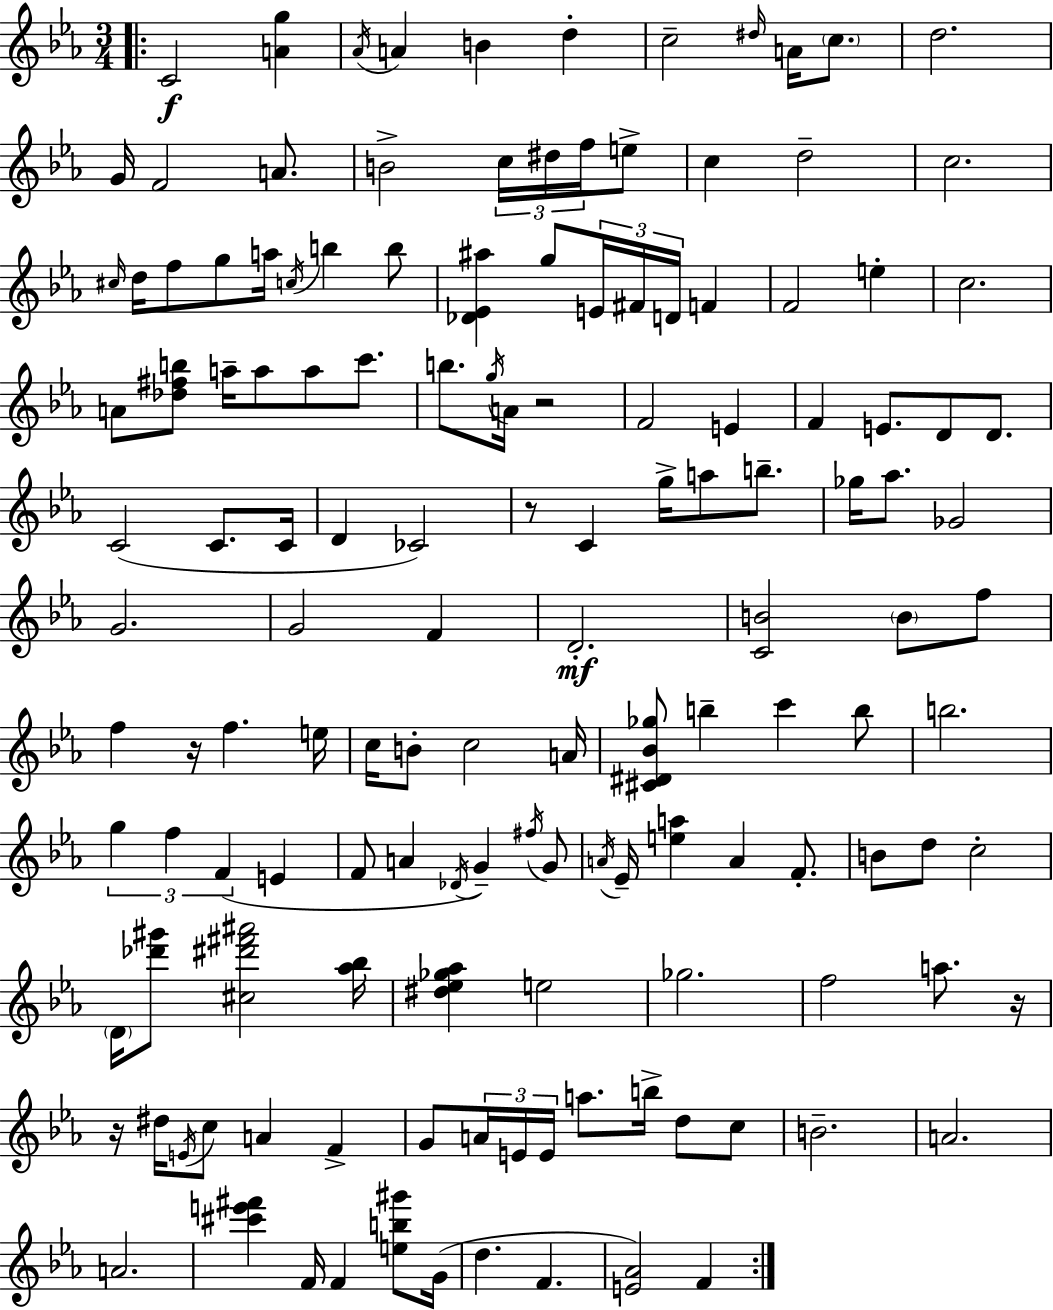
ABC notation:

X:1
T:
M:3/4
L:1/8
K:Eb
|: !f!C4 [=Ag]2 | {/A/2} =A2 =B2 .d2 | !tenuto!c4 {^d/2} =A/2 c3/2 | d6 |
G/2 F4 =A3/2 | !accent!=B4 (3c/2 ^d/2 f/2 !accent!=e | c2 !tenuto!d4 | c6 |
{^c/2} d/2 f g =a/2 {/=c/2} =b2 =b | [_DE^a]2 g (3=E/2 ^F/2 =D/2 =F2 | F4 .=e2 | c6 |
=A [_d^f=b] !tenuto!=a/2 =a =a c'3/2 | =b3/2 {/g/2} =A/2 z4 | F4 =E2 | F2 =E3/2 D D3/2 |
(C4 C3/2 C/2 | D2 _C4) | z C2 !accent!g/2 =a !tenuto!=b3/2 | _g/2 a3/2 _G4 |
G6 | G4 F2 | !mf!.D6 | [C=B]4 =B f |
f2 z/2 f3 =e/2 | c/2 .=B c4 =A/2 | [^C^DB_g] !tenuto!=b2 =c'2 =b | =b6 |
(3g2 f2 (F2 =E2 | F =A2 {/_D/2} !tenuto!G2) {/^f/2} G | {/=A/2} !tenuto!E/2 [=e=a]2 =A2 .F3/2 | =B d .c4 |
D/2 [_d'^g'] [^c^d'^f'^a']4 [_ab]/2 | [^de_ga]2 =e4 | _g6 | f4 =a3/2 z/2 |
z/2 ^d/2 {/=E/2} c =A2 !accent!F2 | G (3=A/2 =E/2 =E/2 =a3/2 !accent!=b/2 d c | !tenuto!=B6 | =A6 |
=A6 | [^c'=e'^f']2 =F/2 =F2 [=e=b^g'] (=G/2 | d3 F3 | [=EA]4) F2 :|